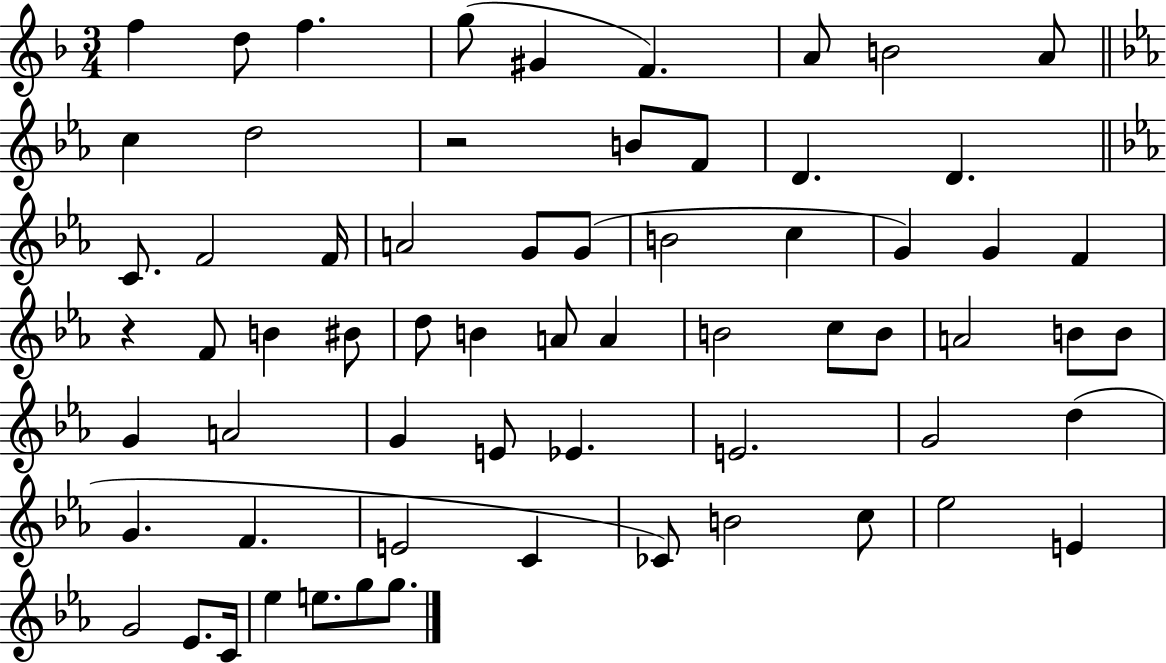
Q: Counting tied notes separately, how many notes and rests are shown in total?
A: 65